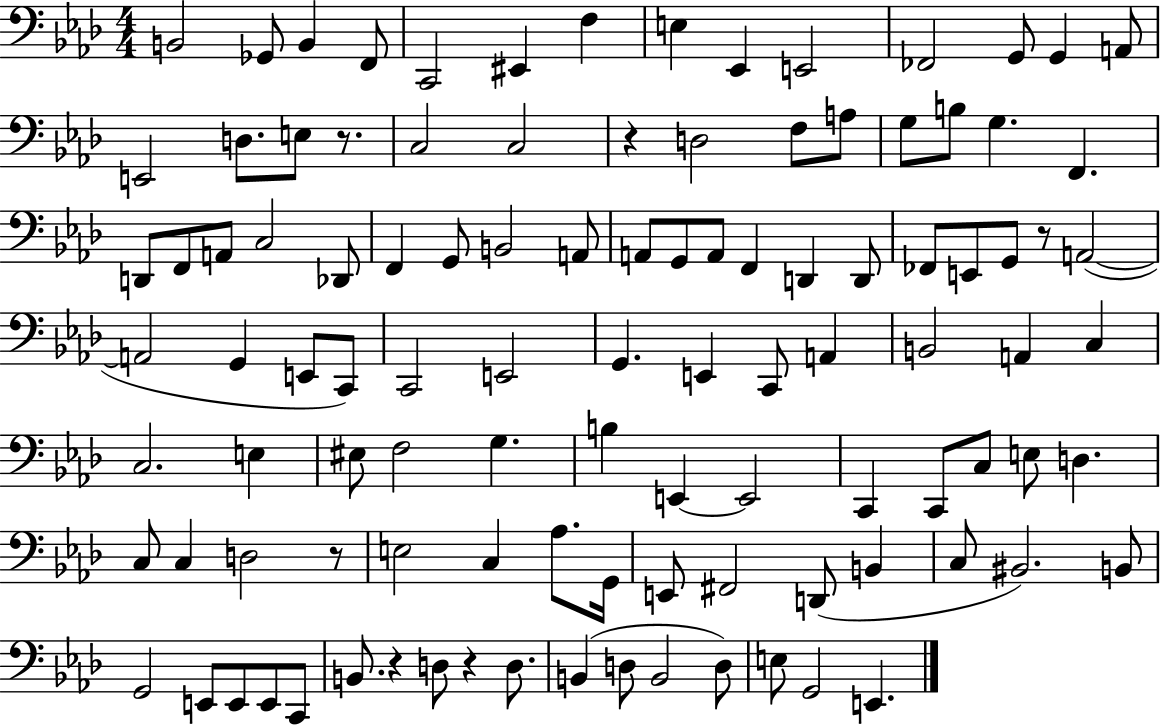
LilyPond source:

{
  \clef bass
  \numericTimeSignature
  \time 4/4
  \key aes \major
  b,2 ges,8 b,4 f,8 | c,2 eis,4 f4 | e4 ees,4 e,2 | fes,2 g,8 g,4 a,8 | \break e,2 d8. e8 r8. | c2 c2 | r4 d2 f8 a8 | g8 b8 g4. f,4. | \break d,8 f,8 a,8 c2 des,8 | f,4 g,8 b,2 a,8 | a,8 g,8 a,8 f,4 d,4 d,8 | fes,8 e,8 g,8 r8 a,2~( | \break a,2 g,4 e,8 c,8) | c,2 e,2 | g,4. e,4 c,8 a,4 | b,2 a,4 c4 | \break c2. e4 | eis8 f2 g4. | b4 e,4~ e,2 | c,4 c,8 c8 e8 d4. | \break c8 c4 d2 r8 | e2 c4 aes8. g,16 | e,8 fis,2 d,8( b,4 | c8 bis,2.) b,8 | \break g,2 e,8 e,8 e,8 c,8 | b,8. r4 d8 r4 d8. | b,4( d8 b,2 d8) | e8 g,2 e,4. | \break \bar "|."
}